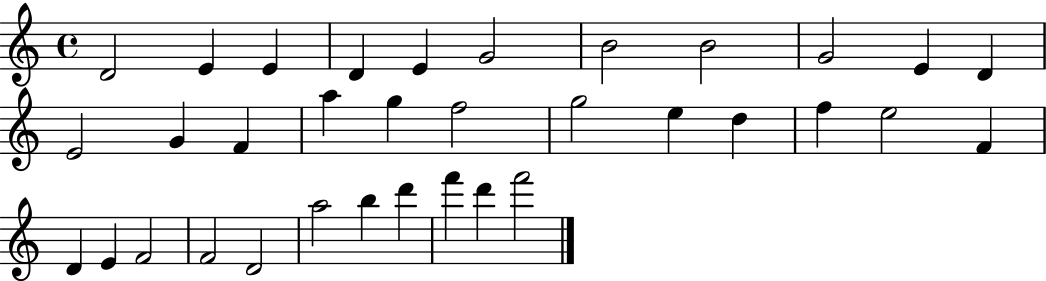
{
  \clef treble
  \time 4/4
  \defaultTimeSignature
  \key c \major
  d'2 e'4 e'4 | d'4 e'4 g'2 | b'2 b'2 | g'2 e'4 d'4 | \break e'2 g'4 f'4 | a''4 g''4 f''2 | g''2 e''4 d''4 | f''4 e''2 f'4 | \break d'4 e'4 f'2 | f'2 d'2 | a''2 b''4 d'''4 | f'''4 d'''4 f'''2 | \break \bar "|."
}